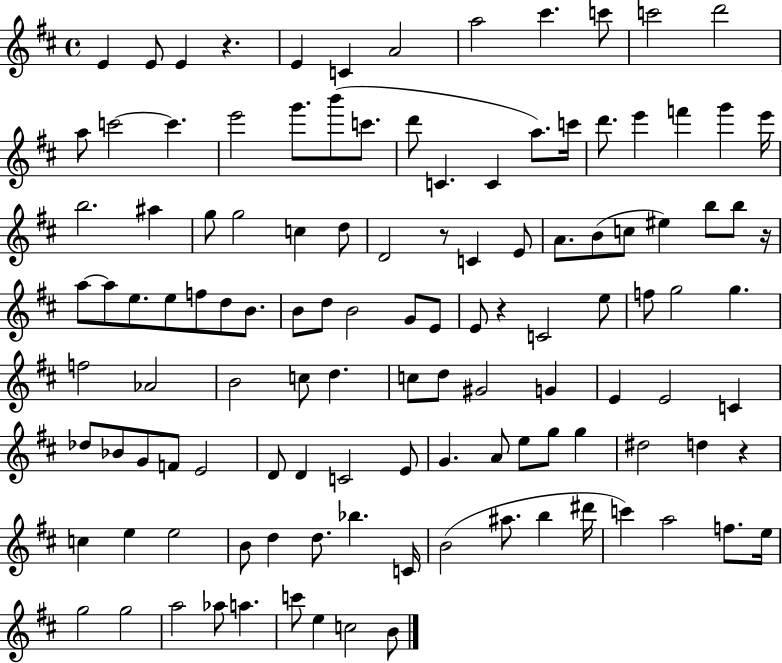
X:1
T:
M:C
L:1/8
K:D
E2 E E2 z3 | E2 =C2 A4 | a4 c'3 =c' | =c'4 d'4 |
a =c'4- =c'3 | e'4 g'3/2 (b' =c'3/2 | d' =C3 =C2 a3/2) =c'/2 | d'3/2 e'2 =f'2 g'2 e'/2 |
b6 ^a2 | g g4 =c2 d | D4 z =C2 E | A3/2 (B =c ^e2) b b z/2 |
a- a e3/2 e =f d B3/2 | B d B4 G E | E z2 =C4 e | =f g4 g3 |
=f4 _A4 | B4 =c d3 | =c d ^G4 =G2 | E2 E4 =C2 |
_d _B G =F E4 | D D2 =C4 E | G3 A e g g2 | ^d4 =d2 z2 |
=c2 e2 e4 | B d2 d3/2 _b3 =C/2 | (B4 ^a3/2 b2 ^d'/2 | =c'2) a4 =f3/2 e/2 |
g4 g4 | a4 _a =a3 | =c' e2 =c4 B |]